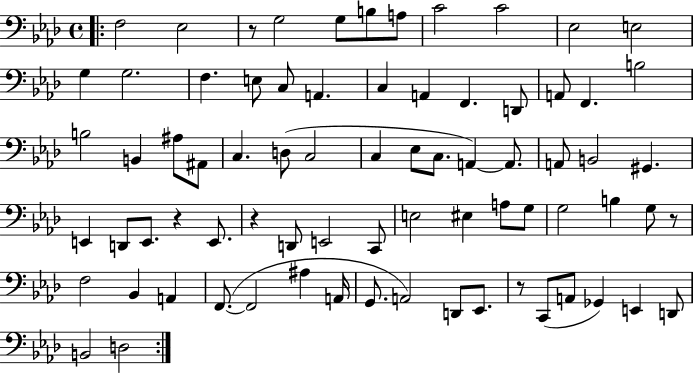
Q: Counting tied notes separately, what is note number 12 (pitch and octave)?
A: G3